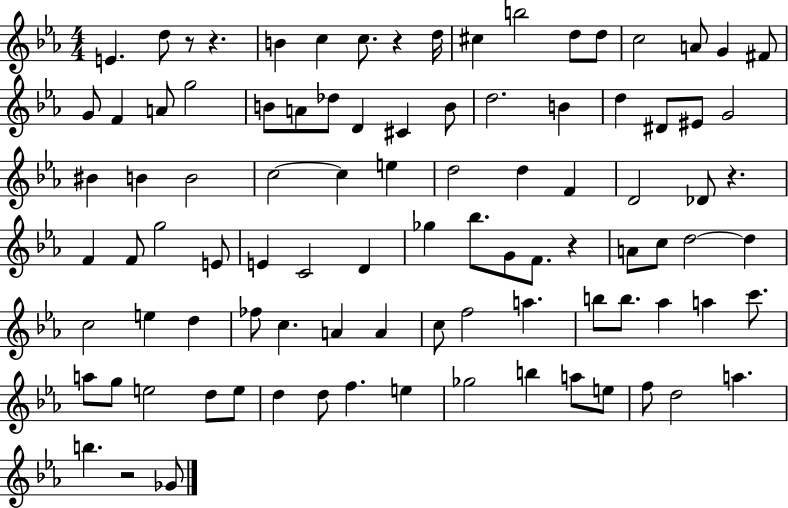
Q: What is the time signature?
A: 4/4